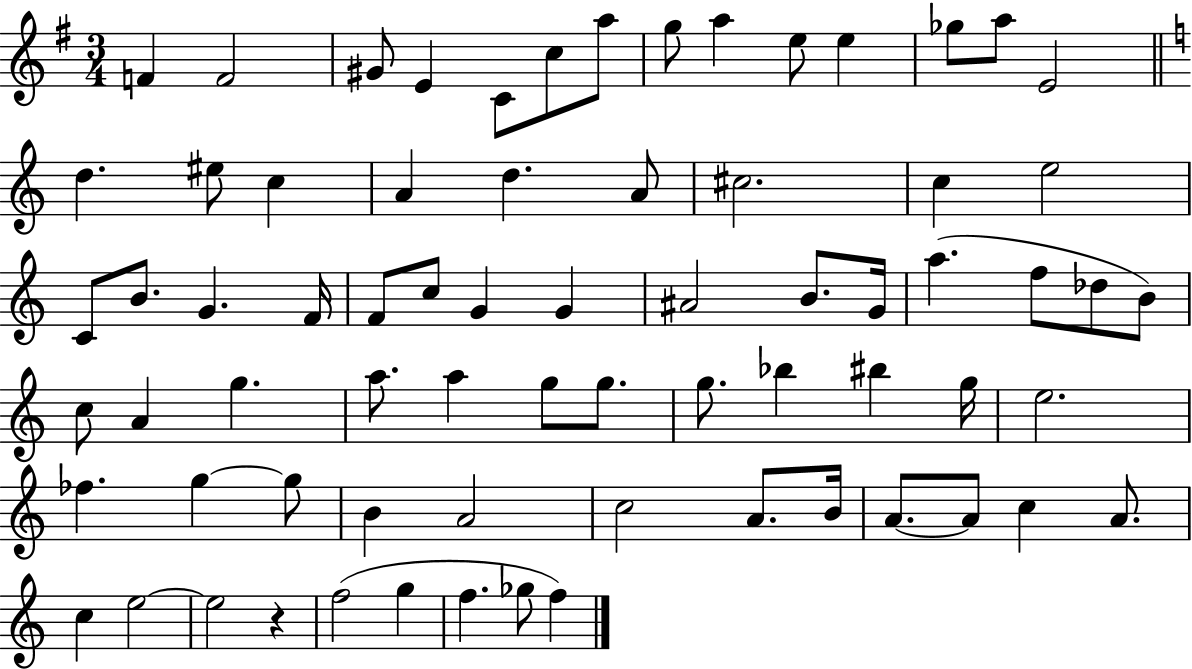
F4/q F4/h G#4/e E4/q C4/e C5/e A5/e G5/e A5/q E5/e E5/q Gb5/e A5/e E4/h D5/q. E#5/e C5/q A4/q D5/q. A4/e C#5/h. C5/q E5/h C4/e B4/e. G4/q. F4/s F4/e C5/e G4/q G4/q A#4/h B4/e. G4/s A5/q. F5/e Db5/e B4/e C5/e A4/q G5/q. A5/e. A5/q G5/e G5/e. G5/e. Bb5/q B#5/q G5/s E5/h. Fb5/q. G5/q G5/e B4/q A4/h C5/h A4/e. B4/s A4/e. A4/e C5/q A4/e. C5/q E5/h E5/h R/q F5/h G5/q F5/q. Gb5/e F5/q